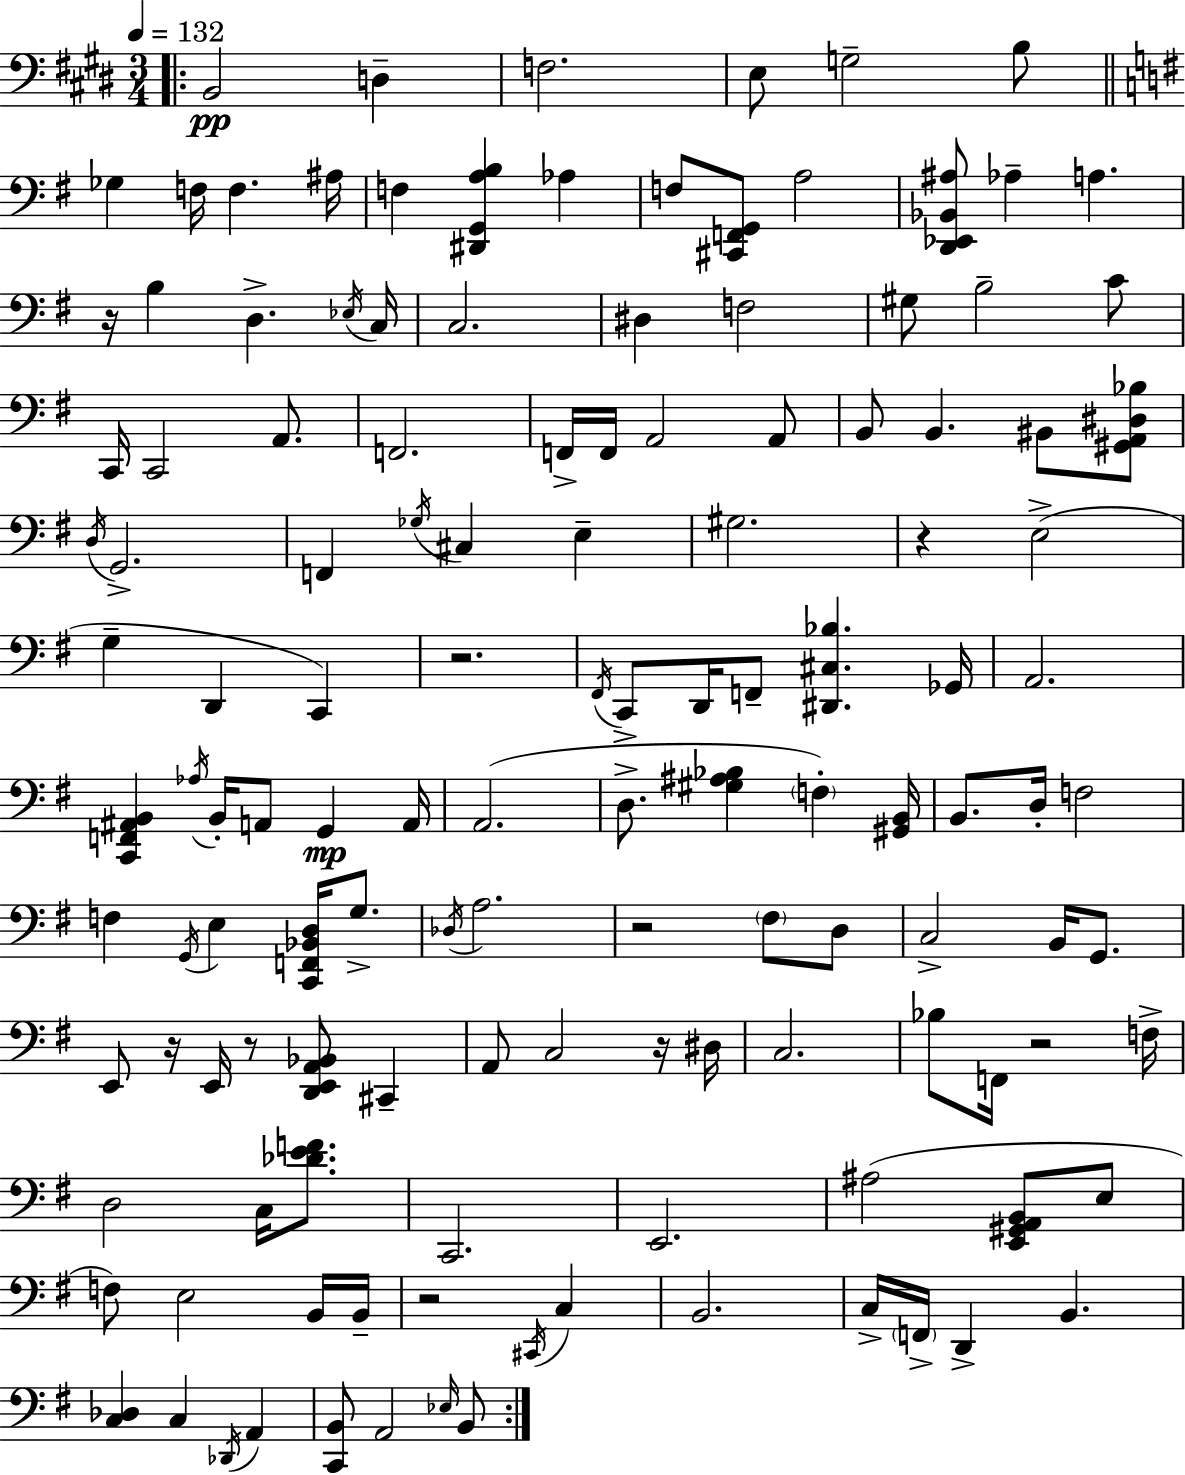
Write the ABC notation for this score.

X:1
T:
M:3/4
L:1/8
Q:1/4=132
K:E clef=bass
|: !pp!B,,4 !tenuto!=D,2 | =F,6 | E, !tenuto!=G,4 B, ||
K:G clef=bass
_G,2 =F,/2 =F,3 ^A,/2 | =F,2 [^D,,G,,A,B,]2 _A,2 | =F, [^C,,=F,,G,,] A,4 | [D,,_E,,_B,,^A,] !tenuto!_A,2 =A,3 |
z/2 B,2 !accent!D,3 {/_E,/2} C,/2 | C,6 | ^D,2 =F,4 | ^G, !tenuto!B,4 C |
C,,/2 C,,4 A,,3/2 | =F,,6 | !accent!=F,,/2 =F,,/2 A,,4 A,, | B,, B,,3 ^B,, [^G,,A,,^D,_B,] |
{/D,/2} !accent!G,,6 | =F,,2 {/_G,/2} ^C,2 !tenuto!E,2 | ^G,6 | z2 (!accent!E,4 |
!tenuto!G,2 D,,2 C,,2) | z6 | {/F,,/2} !accent!C,, D,,/2 !tenuto!=F,, [^D,,^C,_B,]3 _G,,/2 | A,,6 |
[C,,=F,,^A,,B,,]2 {/_A,/2} .B,,/2 =A,, !mp!G,,2 =A,,/2 | (A,,6 | !accent!D,3/2 [^G,^A,_B,]2 .=F,2) [^G,,=B,,]/2 | B,,3/2 .D,/2 =F,4 |
=F,2 {/G,,/2} E,2 [C,,=F,,_B,,D,]/2 !accent!G,3/2 | {/_D,/2} A,6 | z4 F, D, | !accent!C,4 B,,/2 G,,3/2 |
E,, z/2 E,,/2 z [D,,E,,A,,_B,,] !tenuto!^C,,2 | A,, C,4 z/2 ^D,/2 | C,6 | _B, =F,,/2 z4 !accent!=F,/2 |
D,4 C,/2 [_DE=F]3/2 | C,,6 | E,,6 | (^A,4 [E,,^G,,=A,,B,,] E, |
=F,) E,4 B,,/2 !tenuto!B,,/2 | z4 {/^C,,/2} =C,2 | B,,6 | !accent!C,/2 !accent!=F,,/2 !accent!D,,2 B,,3 |
[C,_D,]2 C,2 {/_D,,/2} A,,2 | [C,,B,,] A,,4 {_E,/2} B,, :|